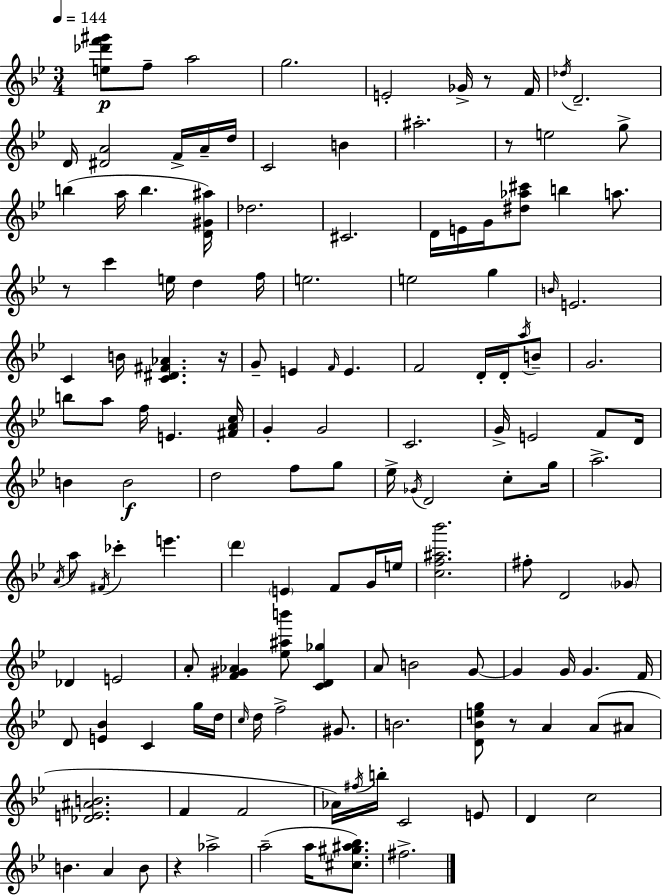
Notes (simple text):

[E5,Db6,F6,G#6]/e F5/e A5/h G5/h. E4/h Gb4/s R/e F4/s {Db5/s} D4/h. D4/s [D#4,A4]/h F4/s A4/s D5/s C4/h B4/q A#5/h. R/e E5/h G5/e B5/q A5/s B5/q. [D4,G#4,A#5]/s Db5/h. C#4/h. D4/s E4/s G4/s [D#5,Ab5,C#6]/e B5/q A5/e. R/e C6/q E5/s D5/q F5/s E5/h. E5/h G5/q {B4/s} E4/h. C4/q B4/s [C4,D#4,F#4,Ab4]/q. R/s G4/e E4/q {F4/s} E4/q. F4/h D4/s D4/s {A5/s} B4/e G4/h. B5/e A5/e F5/s E4/q. [F#4,A4,C5]/s G4/q G4/h C4/h. G4/s E4/h F4/e D4/s B4/q B4/h D5/h F5/e G5/e Eb5/s {Gb4/s} D4/h C5/e G5/s A5/h. {A4/s} A5/e {F#4/s} Cb6/q E6/q. D6/q E4/q F4/e G4/s E5/s [C5,F5,A#5,Bb6]/h. F#5/e D4/h Gb4/e Db4/q E4/h A4/e [F4,G#4,Ab4]/q [Eb5,A#5,B6]/e [C4,D4,Gb5]/q A4/e B4/h G4/e G4/q G4/s G4/q. F4/s D4/e [E4,Bb4]/q C4/q G5/s D5/s {C5/s} D5/s F5/h G#4/e. B4/h. [D4,Bb4,E5,G5]/e R/e A4/q A4/e A#4/e [Db4,E4,A#4,B4]/h. F4/q F4/h Ab4/s {F#5/s} B5/s C4/h E4/e D4/q C5/h B4/q. A4/q B4/e R/q Ab5/h A5/h A5/s [C#5,G#5,A#5,Bb5]/e. F#5/h.